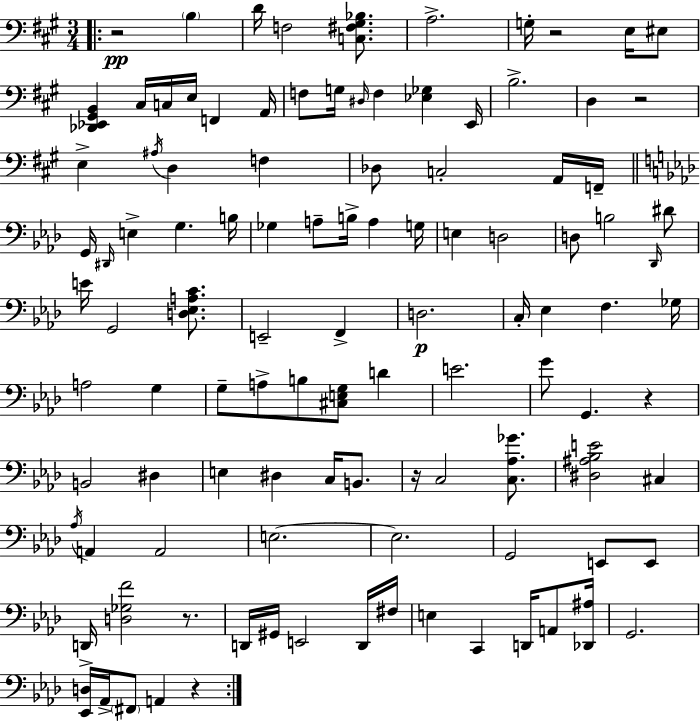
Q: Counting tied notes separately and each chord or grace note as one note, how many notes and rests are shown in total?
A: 108